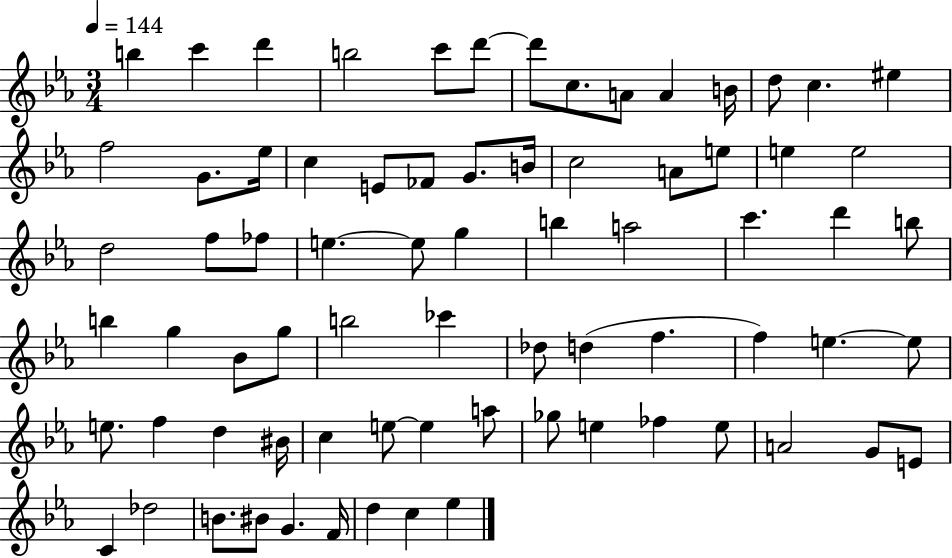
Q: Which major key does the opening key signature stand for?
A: Eb major